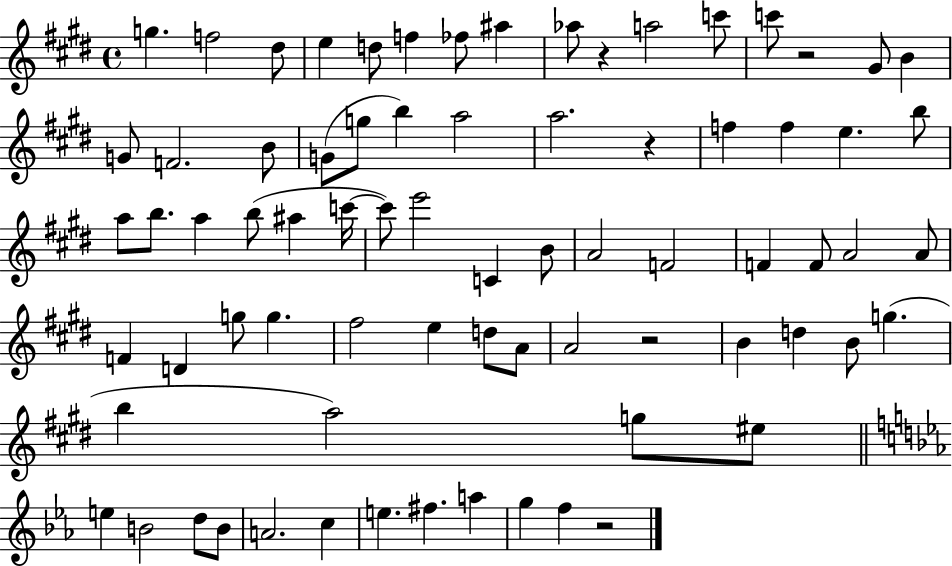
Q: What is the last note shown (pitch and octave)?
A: F5